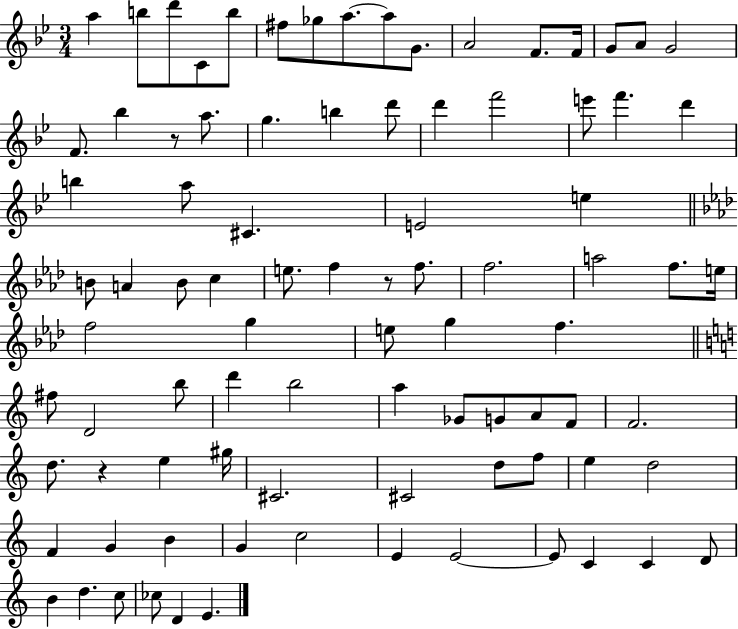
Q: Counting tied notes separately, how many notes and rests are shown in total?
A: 88